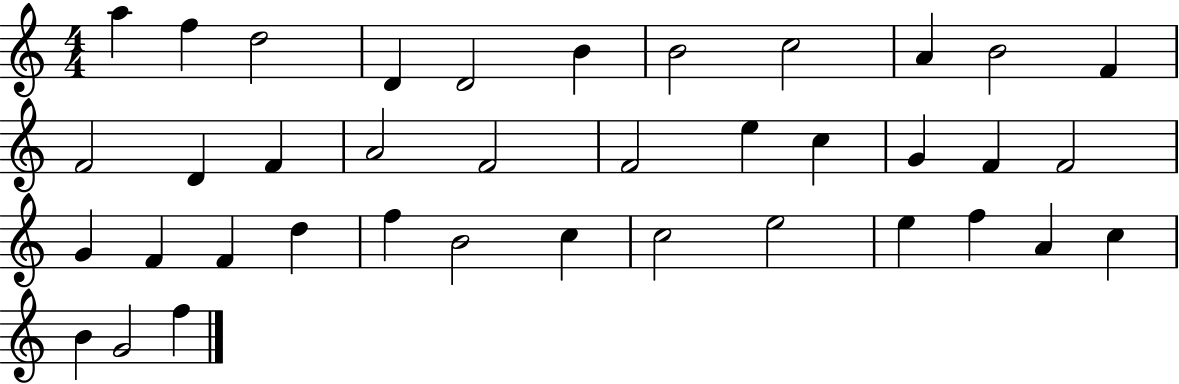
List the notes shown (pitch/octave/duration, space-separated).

A5/q F5/q D5/h D4/q D4/h B4/q B4/h C5/h A4/q B4/h F4/q F4/h D4/q F4/q A4/h F4/h F4/h E5/q C5/q G4/q F4/q F4/h G4/q F4/q F4/q D5/q F5/q B4/h C5/q C5/h E5/h E5/q F5/q A4/q C5/q B4/q G4/h F5/q